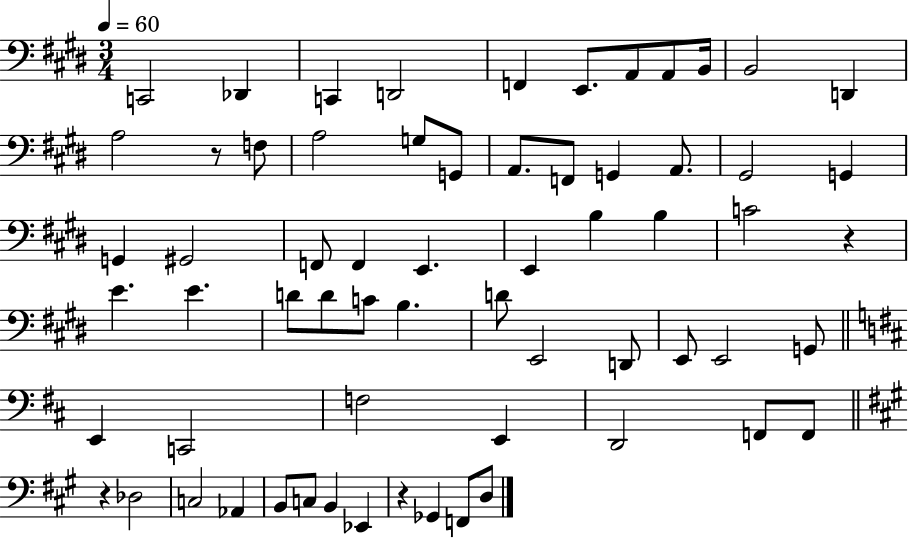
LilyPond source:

{
  \clef bass
  \numericTimeSignature
  \time 3/4
  \key e \major
  \tempo 4 = 60
  c,2 des,4 | c,4 d,2 | f,4 e,8. a,8 a,8 b,16 | b,2 d,4 | \break a2 r8 f8 | a2 g8 g,8 | a,8. f,8 g,4 a,8. | gis,2 g,4 | \break g,4 gis,2 | f,8 f,4 e,4. | e,4 b4 b4 | c'2 r4 | \break e'4. e'4. | d'8 d'8 c'8 b4. | d'8 e,2 d,8 | e,8 e,2 g,8 | \break \bar "||" \break \key b \minor e,4 c,2 | f2 e,4 | d,2 f,8 f,8 | \bar "||" \break \key a \major r4 des2 | c2 aes,4 | b,8 c8 b,4 ees,4 | r4 ges,4 f,8 d8 | \break \bar "|."
}